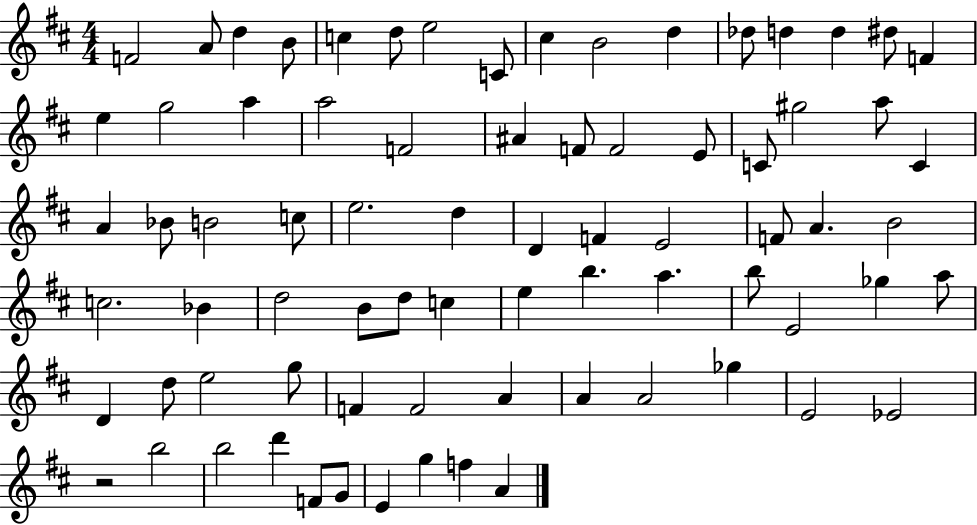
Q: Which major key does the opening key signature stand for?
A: D major